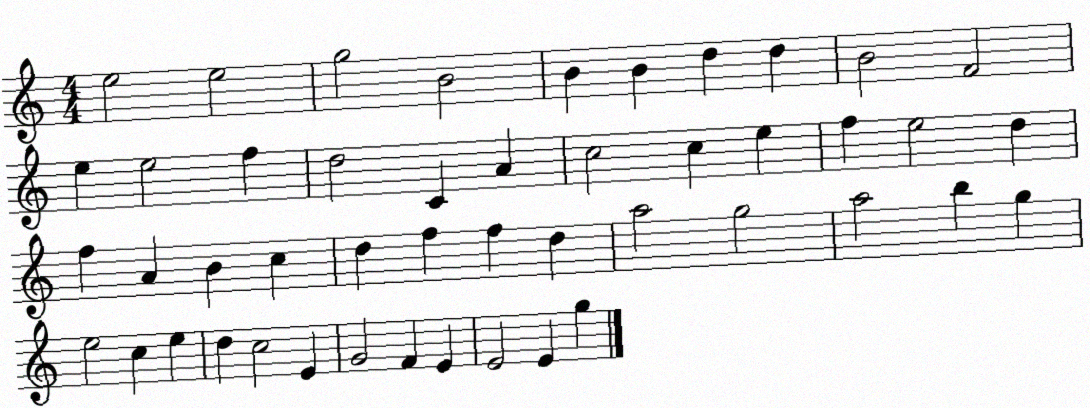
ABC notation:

X:1
T:
M:4/4
L:1/8
K:C
e4 e4 | g4 B4 | B2 B2 d2 d2 | B4 F4 |
e2 e4 f2 | d4 C2 A2 | c4 c2 e2 | f2 e4 d2 |
f2 A2 B2 c2 | d2 f2 f2 d2 | a4 g4 | a4 b2 g2 |
e4 c2 e2 | d2 c4 E2 | G4 F2 E2 | E4 E2 g2 |]